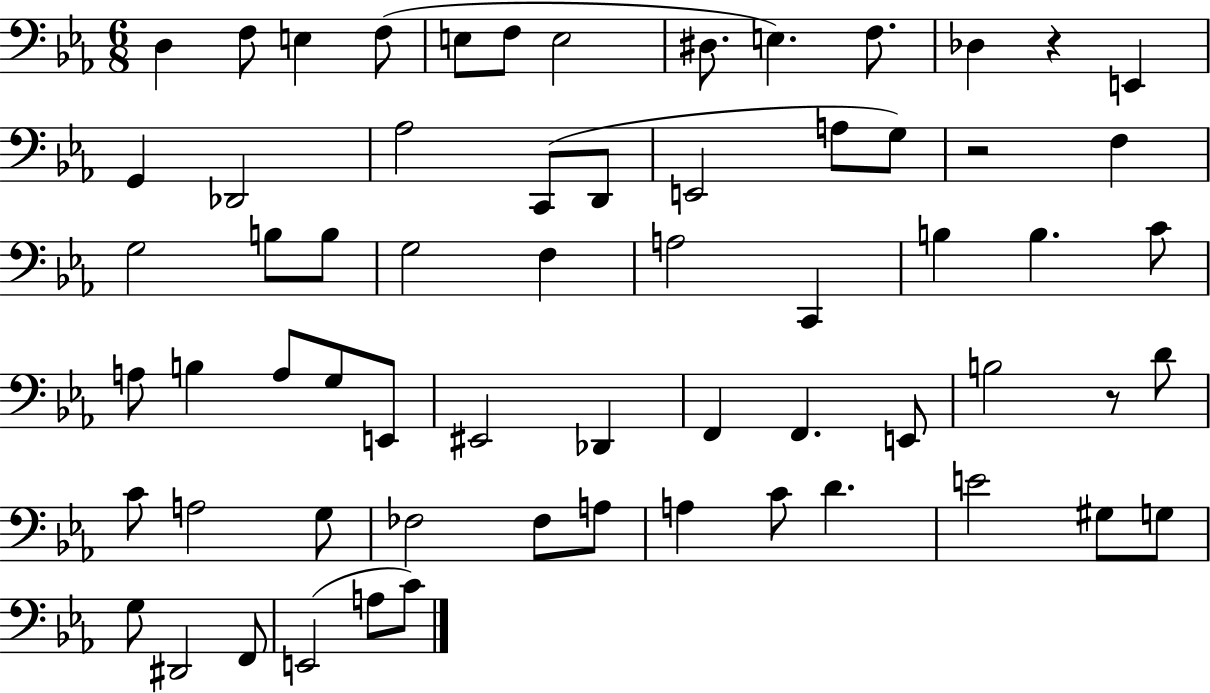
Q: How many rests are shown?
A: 3